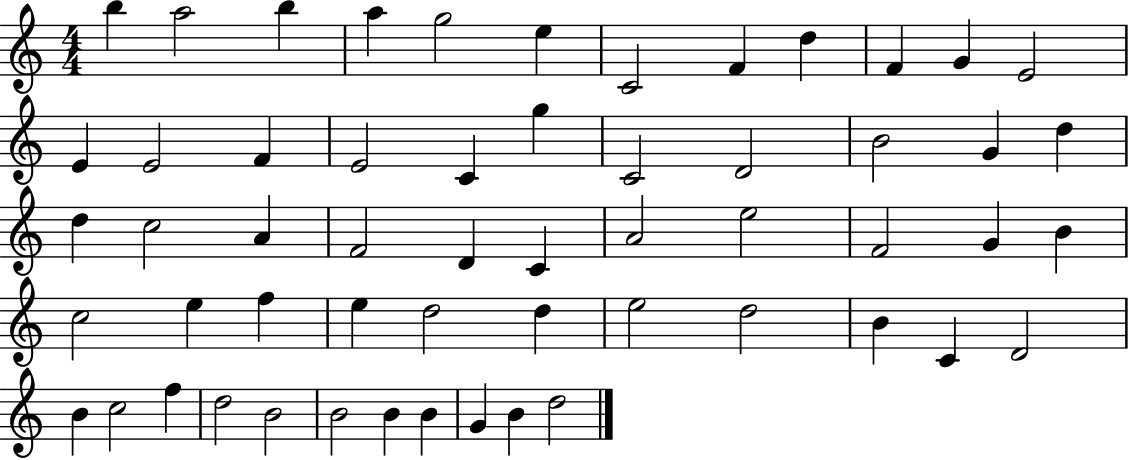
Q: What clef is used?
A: treble